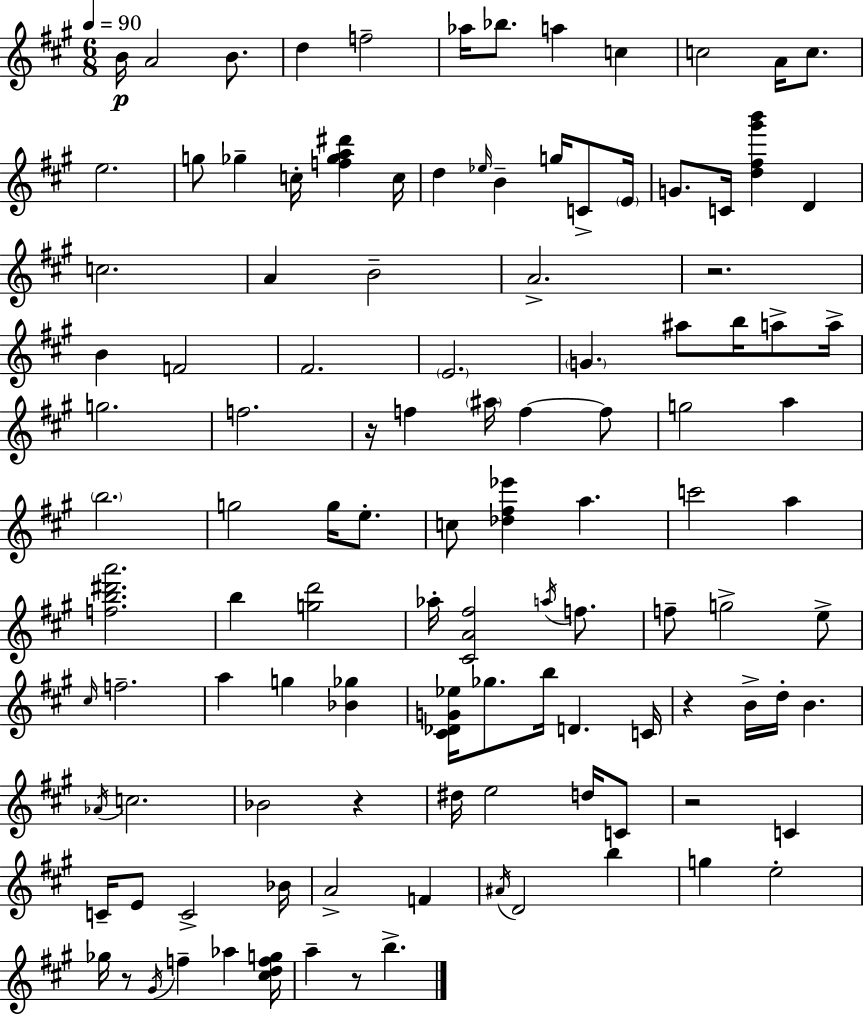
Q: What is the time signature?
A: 6/8